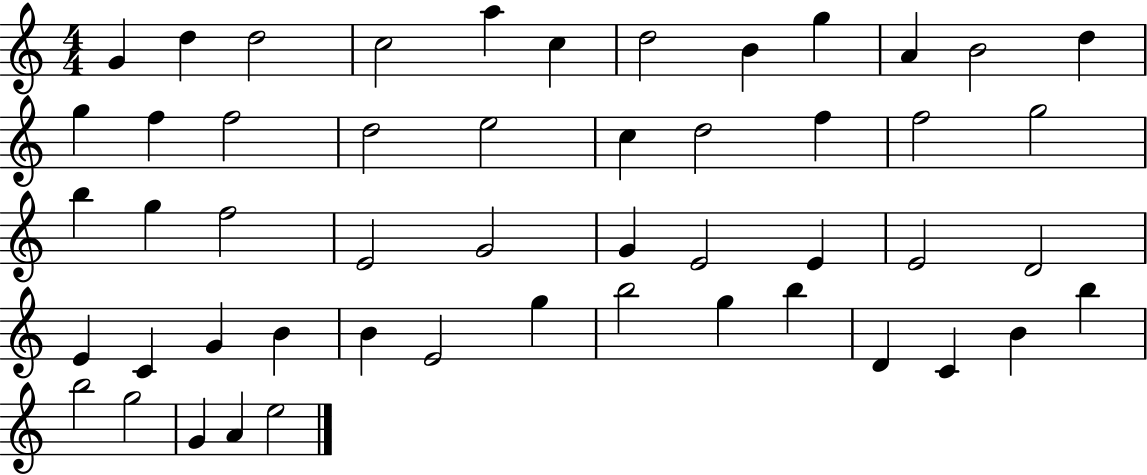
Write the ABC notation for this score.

X:1
T:
M:4/4
L:1/8
K:C
G2 d2 d4 | c4 a2 c2 | d4 B2 g2 | A2 B4 d2 |
g2 f2 f4 | d4 e4 | c2 d4 f2 | f4 g4 |
b2 g2 f4 | E4 G4 | G2 E4 E2 | E4 D4 |
E2 C2 G2 B2 | B2 E4 g2 | b4 g2 b2 | D2 C2 B2 b2 |
b4 g4 | G2 A2 e4 |]